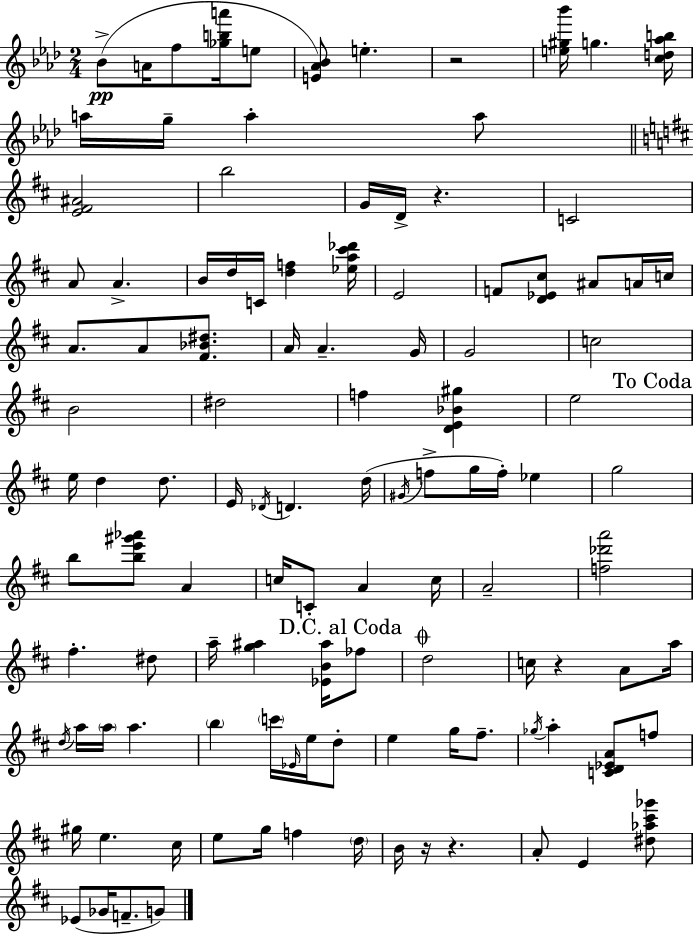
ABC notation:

X:1
T:
M:2/4
L:1/8
K:Fm
(!pp!!accent!B =A/2 f [_g=b=a']/2 =e | [=EAB]) .=e3 | z4 | [=e^gb']/2 =g3 [c=da=b]/2 |
=a/2 !tenuto!g/2 .=a2 =a ||
K:D
[EF^A]4 | b4 | G/2 !accent!D/2 z3 | =C4 |
A !accent!A3 | B/2 d/2 =C/2 [d=f]2 [_ea^c'_d']/2 | E4 | =F [D_Ec] ^A =A/2 =c/2 |
A3/2 A [F_B^d]3/2 | A/2 !tenuto!A3 G/2 | G4 | =c4 |
B4 | ^d4 | =f2 [DE_B^g]2 | e4 "^To Coda"|
e/2 d2 d3/2 | E/2 {/_D/2} =D3 (=d/2 | {/^G/2} !accent!=f =g/2 .=f/2) _e2 | g4 |
b [be'^g'_a'] =A2 | =c/2 .=C A2 =c/2 | !tenuto!A4 | [=f_d'a']4 |
.f3 ^d | !tenuto!a/2 [g^a]2 [_EB^a]/2 _f "^D.C. al Coda"| !coda!d4 | =c/2 z2 A a/2 |
{/d/2} a/2 a/2 a3 | b2 =c'/2 {_E/2} =e/2 .d | e2 g/2 !tenuto!f3/2 | {/_g/2} .a2 [=CD_EA] =f |
^g/2 e3 c/2 | e g/2 =f2 d/2 | B/2 z/2 z3 | .A E2 [^d_ac'_g'] |
(_E _G/2 !tenuto!=F3/2 =G) |]